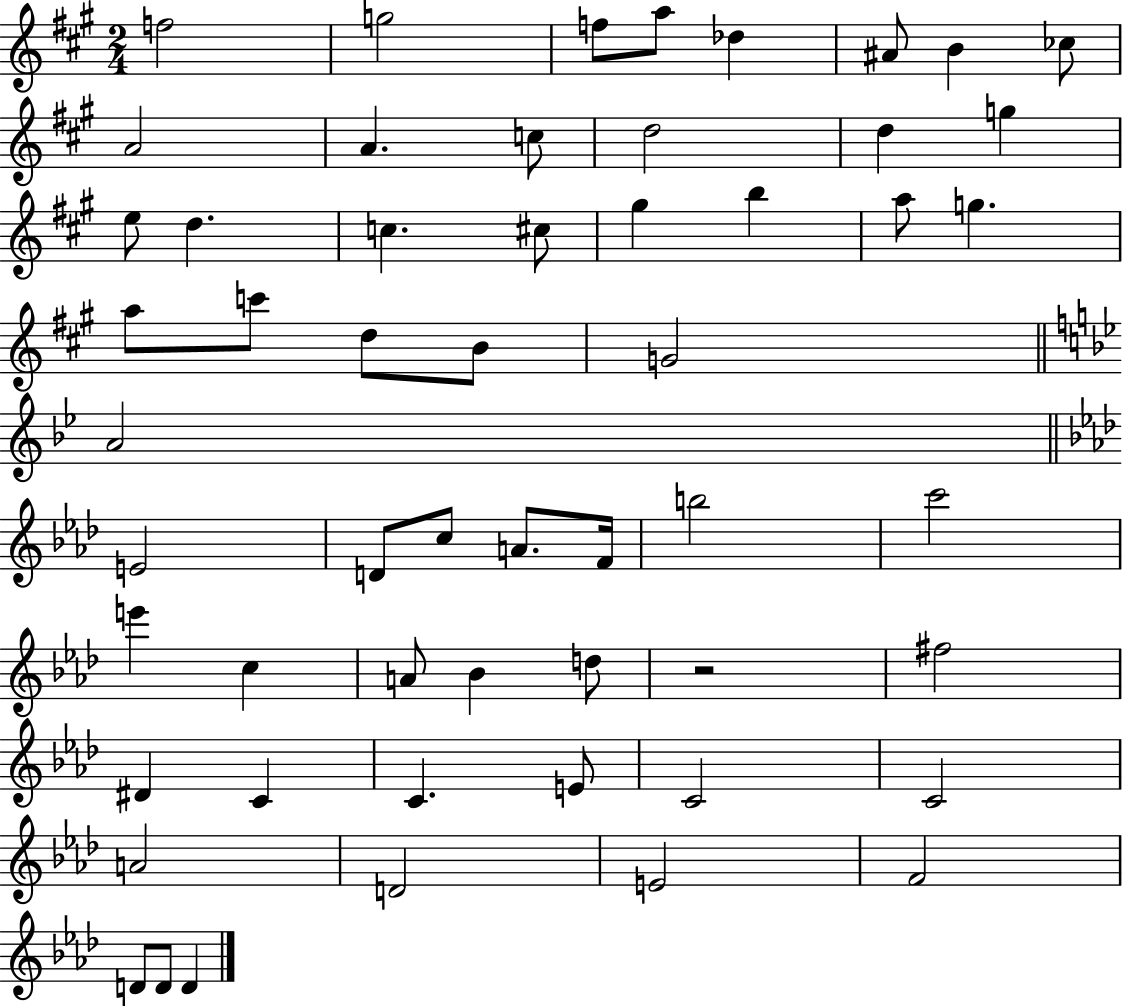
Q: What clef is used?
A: treble